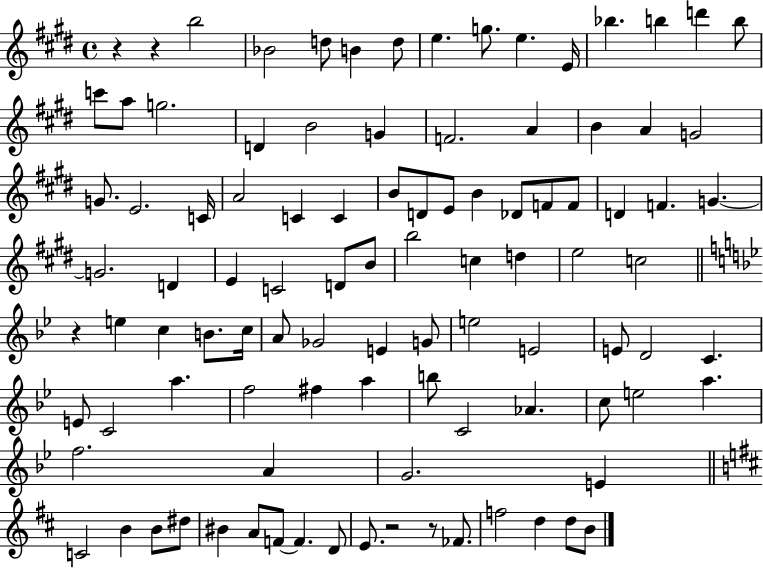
{
  \clef treble
  \time 4/4
  \defaultTimeSignature
  \key e \major
  r4 r4 b''2 | bes'2 d''8 b'4 d''8 | e''4. g''8. e''4. e'16 | bes''4. b''4 d'''4 b''8 | \break c'''8 a''8 g''2. | d'4 b'2 g'4 | f'2. a'4 | b'4 a'4 g'2 | \break g'8. e'2. c'16 | a'2 c'4 c'4 | b'8 d'8 e'8 b'4 des'8 f'8 f'8 | d'4 f'4. g'4.~ | \break g'2. d'4 | e'4 c'2 d'8 b'8 | b''2 c''4 d''4 | e''2 c''2 | \break \bar "||" \break \key bes \major r4 e''4 c''4 b'8. c''16 | a'8 ges'2 e'4 g'8 | e''2 e'2 | e'8 d'2 c'4. | \break e'8 c'2 a''4. | f''2 fis''4 a''4 | b''8 c'2 aes'4. | c''8 e''2 a''4. | \break f''2. a'4 | g'2. e'4 | \bar "||" \break \key d \major c'2 b'4 b'8 dis''8 | bis'4 a'8 f'8~ f'4. d'8 | e'8. r2 r8 fes'8. | f''2 d''4 d''8 b'8 | \break \bar "|."
}